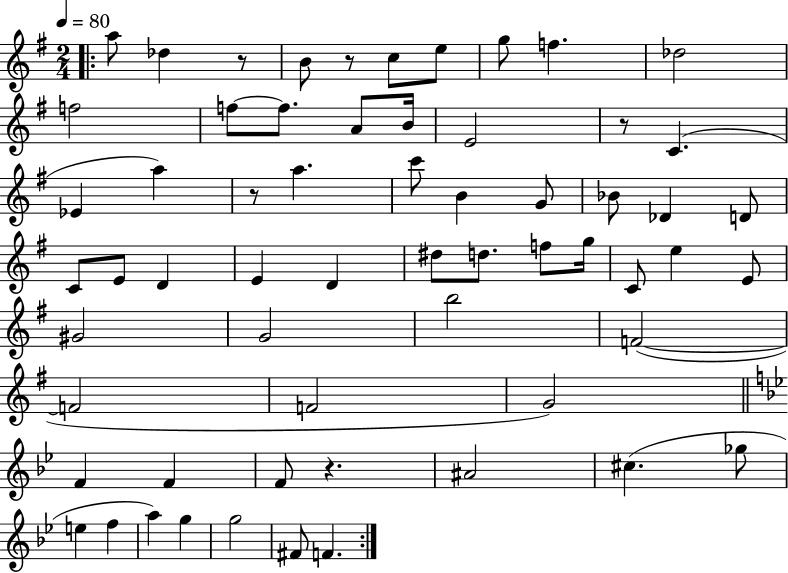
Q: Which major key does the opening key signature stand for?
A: G major